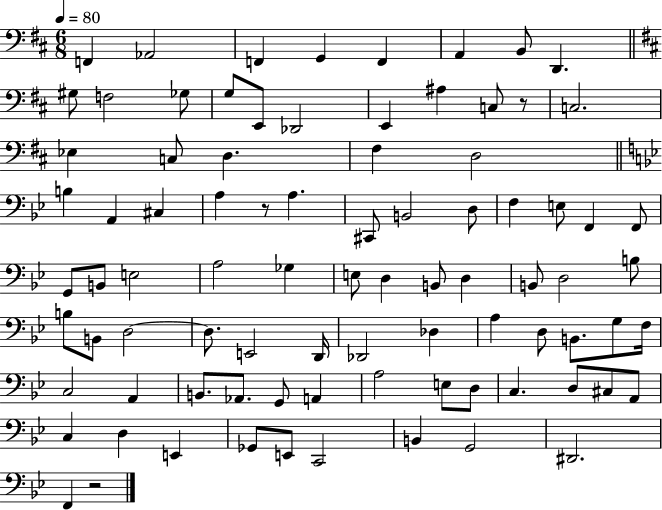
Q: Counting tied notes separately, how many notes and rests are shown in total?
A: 86